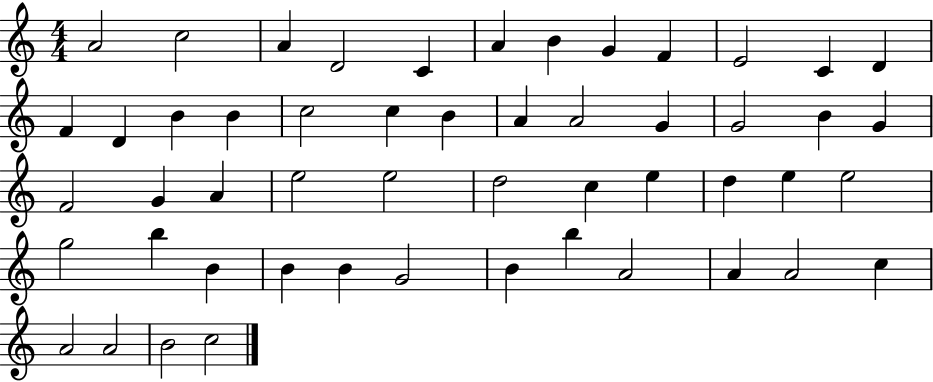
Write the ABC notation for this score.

X:1
T:
M:4/4
L:1/8
K:C
A4 c4 | A2 D4 C2 | A2 B2 G2 F2 | E4 C2 D2 |
F2 D2 B2 B2 | c4 c2 B2 | A2 A4 G2 | G4 B2 G2 |
F4 G2 A2 | e4 e4 | d4 c2 e2 | d2 e2 e4 |
g4 b2 B2 | B2 B2 G4 | B2 b2 A4 | A2 A4 c2 |
A4 A4 | B4 c4 |]